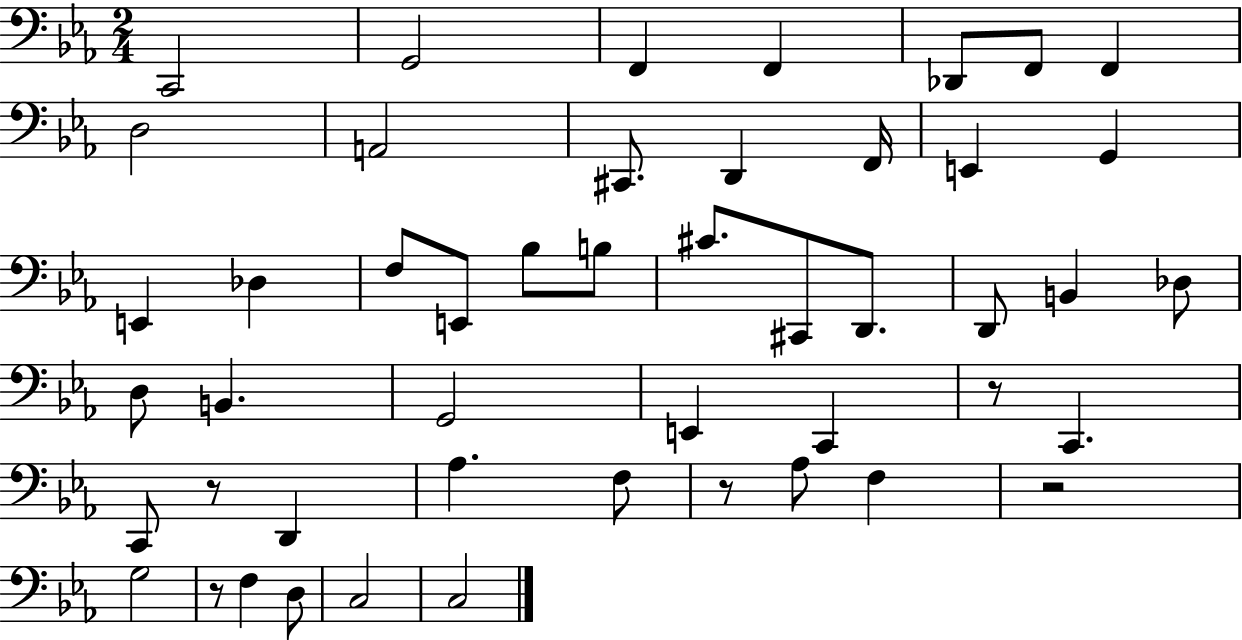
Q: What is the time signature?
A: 2/4